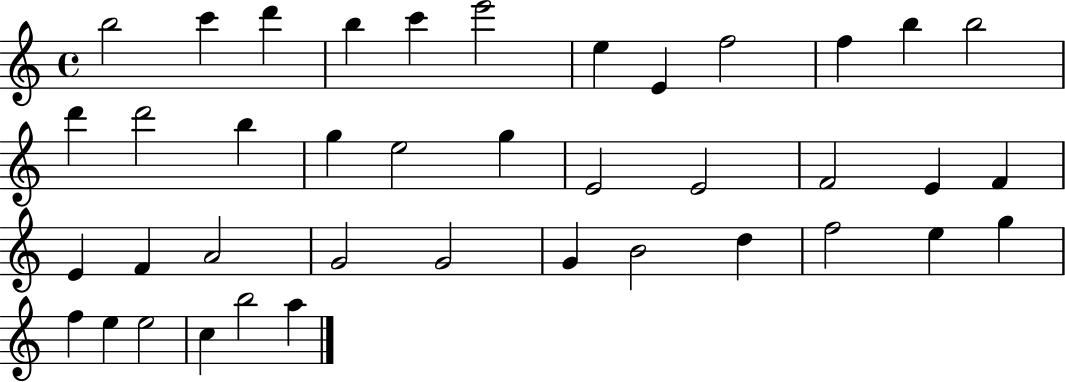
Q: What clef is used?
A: treble